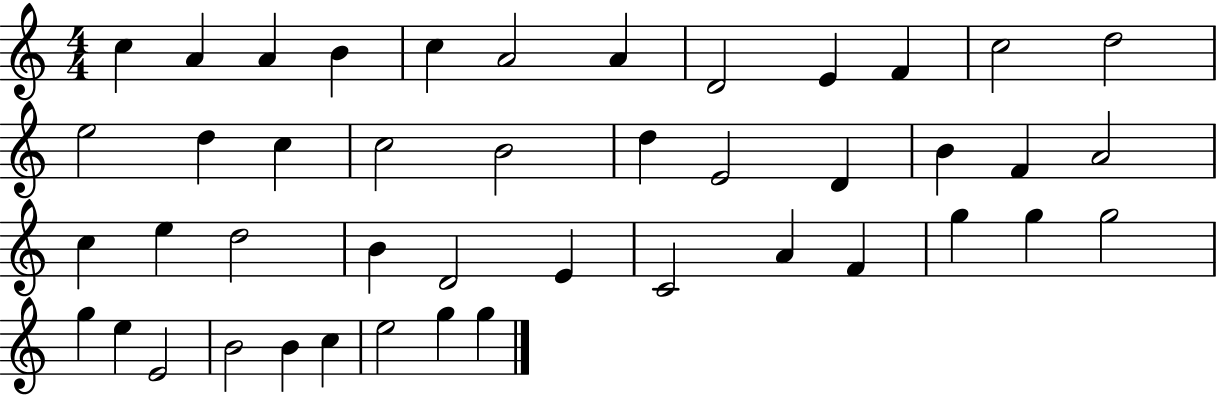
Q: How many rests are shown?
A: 0